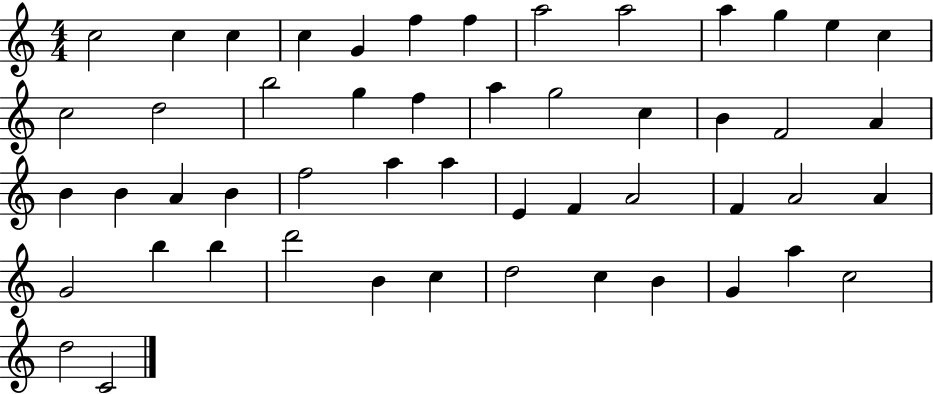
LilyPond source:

{
  \clef treble
  \numericTimeSignature
  \time 4/4
  \key c \major
  c''2 c''4 c''4 | c''4 g'4 f''4 f''4 | a''2 a''2 | a''4 g''4 e''4 c''4 | \break c''2 d''2 | b''2 g''4 f''4 | a''4 g''2 c''4 | b'4 f'2 a'4 | \break b'4 b'4 a'4 b'4 | f''2 a''4 a''4 | e'4 f'4 a'2 | f'4 a'2 a'4 | \break g'2 b''4 b''4 | d'''2 b'4 c''4 | d''2 c''4 b'4 | g'4 a''4 c''2 | \break d''2 c'2 | \bar "|."
}